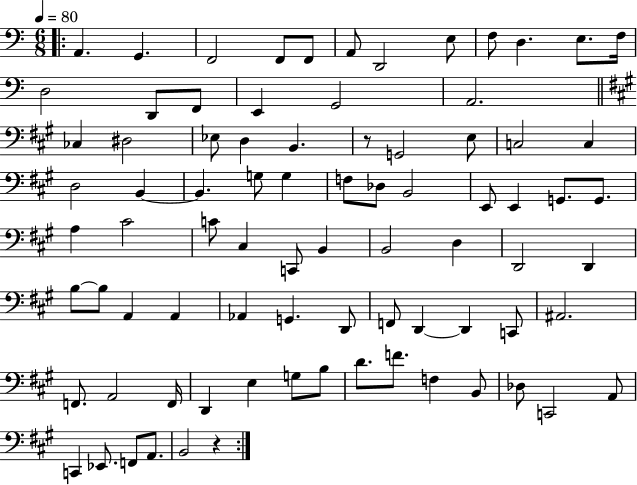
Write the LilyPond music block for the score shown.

{
  \clef bass
  \numericTimeSignature
  \time 6/8
  \key c \major
  \tempo 4 = 80
  \repeat volta 2 { \bar ".|:" a,4. g,4. | f,2 f,8 f,8 | a,8 d,2 e8 | f8 d4. e8. f16 | \break d2 d,8 f,8 | e,4 g,2 | a,2. | \bar "||" \break \key a \major ces4 dis2 | ees8 d4 b,4. | r8 g,2 e8 | c2 c4 | \break d2 b,4~ | b,4. g8 g4 | f8 des8 b,2 | e,8 e,4 g,8. g,8. | \break a4 cis'2 | c'8 cis4 c,8 b,4 | b,2 d4 | d,2 d,4 | \break b8~ b8 a,4 a,4 | aes,4 g,4. d,8 | f,8 d,4~ d,4 c,8 | ais,2. | \break f,8. a,2 f,16 | d,4 e4 g8 b8 | d'8. f'8. f4 b,8 | des8 c,2 a,8 | \break c,4 ees,8. f,8 a,8. | b,2 r4 | }
}